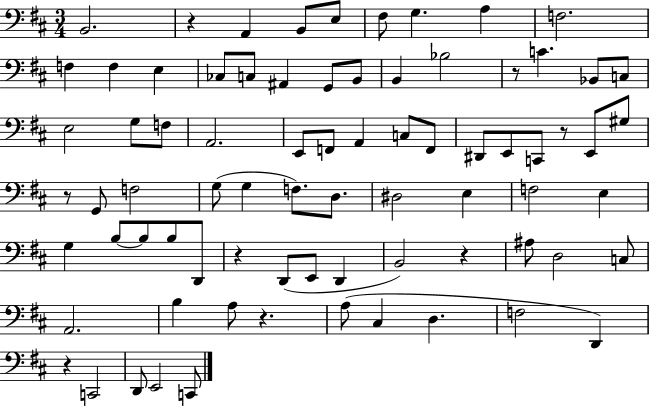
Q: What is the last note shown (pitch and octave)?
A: C2